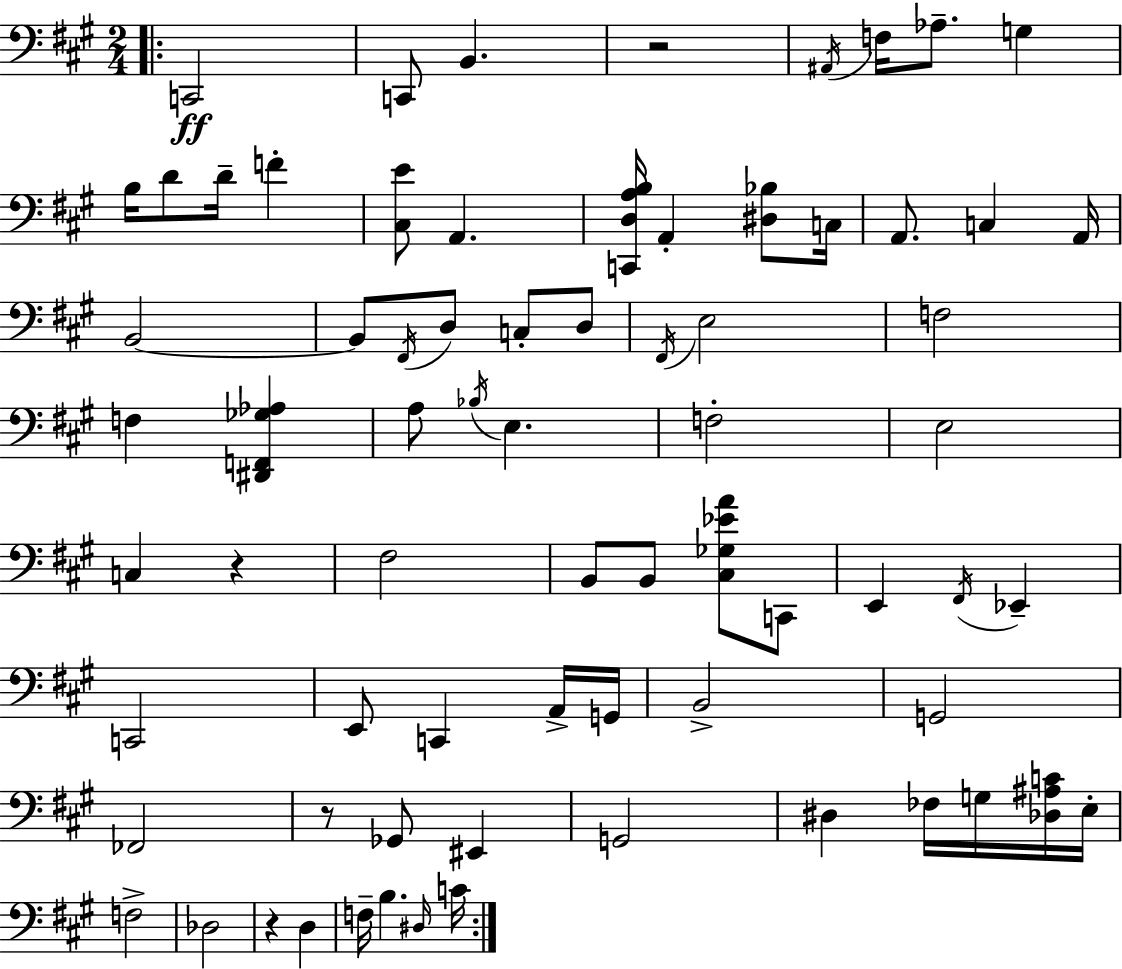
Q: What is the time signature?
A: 2/4